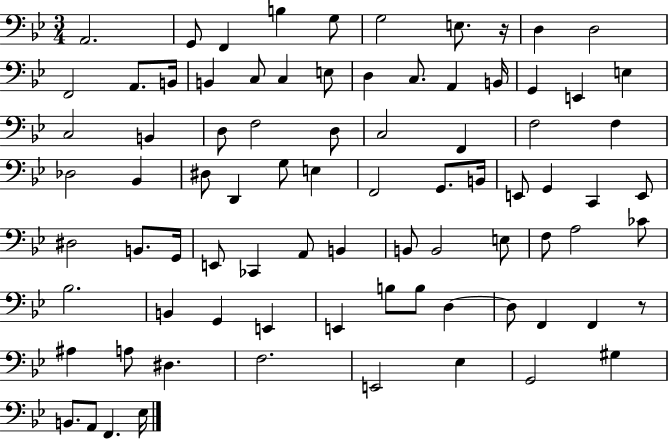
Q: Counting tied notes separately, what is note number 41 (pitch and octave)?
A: B2